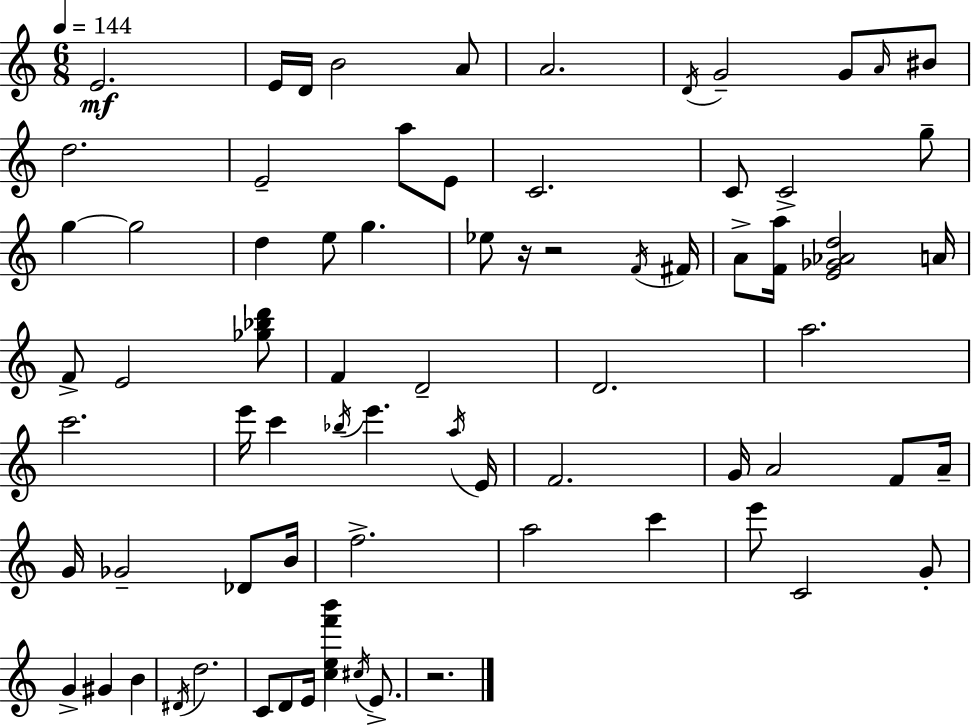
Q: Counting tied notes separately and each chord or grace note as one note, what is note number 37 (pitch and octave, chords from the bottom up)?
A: D4